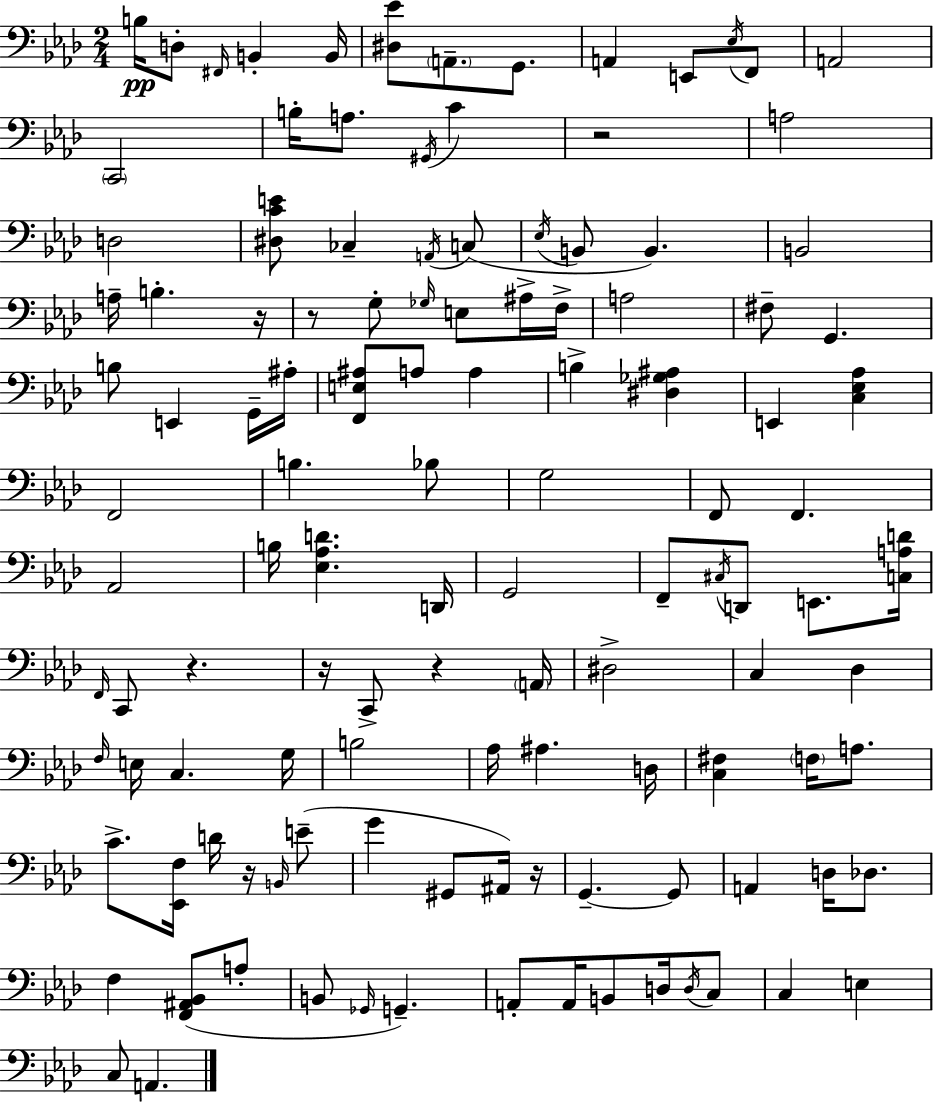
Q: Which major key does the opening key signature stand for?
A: Ab major